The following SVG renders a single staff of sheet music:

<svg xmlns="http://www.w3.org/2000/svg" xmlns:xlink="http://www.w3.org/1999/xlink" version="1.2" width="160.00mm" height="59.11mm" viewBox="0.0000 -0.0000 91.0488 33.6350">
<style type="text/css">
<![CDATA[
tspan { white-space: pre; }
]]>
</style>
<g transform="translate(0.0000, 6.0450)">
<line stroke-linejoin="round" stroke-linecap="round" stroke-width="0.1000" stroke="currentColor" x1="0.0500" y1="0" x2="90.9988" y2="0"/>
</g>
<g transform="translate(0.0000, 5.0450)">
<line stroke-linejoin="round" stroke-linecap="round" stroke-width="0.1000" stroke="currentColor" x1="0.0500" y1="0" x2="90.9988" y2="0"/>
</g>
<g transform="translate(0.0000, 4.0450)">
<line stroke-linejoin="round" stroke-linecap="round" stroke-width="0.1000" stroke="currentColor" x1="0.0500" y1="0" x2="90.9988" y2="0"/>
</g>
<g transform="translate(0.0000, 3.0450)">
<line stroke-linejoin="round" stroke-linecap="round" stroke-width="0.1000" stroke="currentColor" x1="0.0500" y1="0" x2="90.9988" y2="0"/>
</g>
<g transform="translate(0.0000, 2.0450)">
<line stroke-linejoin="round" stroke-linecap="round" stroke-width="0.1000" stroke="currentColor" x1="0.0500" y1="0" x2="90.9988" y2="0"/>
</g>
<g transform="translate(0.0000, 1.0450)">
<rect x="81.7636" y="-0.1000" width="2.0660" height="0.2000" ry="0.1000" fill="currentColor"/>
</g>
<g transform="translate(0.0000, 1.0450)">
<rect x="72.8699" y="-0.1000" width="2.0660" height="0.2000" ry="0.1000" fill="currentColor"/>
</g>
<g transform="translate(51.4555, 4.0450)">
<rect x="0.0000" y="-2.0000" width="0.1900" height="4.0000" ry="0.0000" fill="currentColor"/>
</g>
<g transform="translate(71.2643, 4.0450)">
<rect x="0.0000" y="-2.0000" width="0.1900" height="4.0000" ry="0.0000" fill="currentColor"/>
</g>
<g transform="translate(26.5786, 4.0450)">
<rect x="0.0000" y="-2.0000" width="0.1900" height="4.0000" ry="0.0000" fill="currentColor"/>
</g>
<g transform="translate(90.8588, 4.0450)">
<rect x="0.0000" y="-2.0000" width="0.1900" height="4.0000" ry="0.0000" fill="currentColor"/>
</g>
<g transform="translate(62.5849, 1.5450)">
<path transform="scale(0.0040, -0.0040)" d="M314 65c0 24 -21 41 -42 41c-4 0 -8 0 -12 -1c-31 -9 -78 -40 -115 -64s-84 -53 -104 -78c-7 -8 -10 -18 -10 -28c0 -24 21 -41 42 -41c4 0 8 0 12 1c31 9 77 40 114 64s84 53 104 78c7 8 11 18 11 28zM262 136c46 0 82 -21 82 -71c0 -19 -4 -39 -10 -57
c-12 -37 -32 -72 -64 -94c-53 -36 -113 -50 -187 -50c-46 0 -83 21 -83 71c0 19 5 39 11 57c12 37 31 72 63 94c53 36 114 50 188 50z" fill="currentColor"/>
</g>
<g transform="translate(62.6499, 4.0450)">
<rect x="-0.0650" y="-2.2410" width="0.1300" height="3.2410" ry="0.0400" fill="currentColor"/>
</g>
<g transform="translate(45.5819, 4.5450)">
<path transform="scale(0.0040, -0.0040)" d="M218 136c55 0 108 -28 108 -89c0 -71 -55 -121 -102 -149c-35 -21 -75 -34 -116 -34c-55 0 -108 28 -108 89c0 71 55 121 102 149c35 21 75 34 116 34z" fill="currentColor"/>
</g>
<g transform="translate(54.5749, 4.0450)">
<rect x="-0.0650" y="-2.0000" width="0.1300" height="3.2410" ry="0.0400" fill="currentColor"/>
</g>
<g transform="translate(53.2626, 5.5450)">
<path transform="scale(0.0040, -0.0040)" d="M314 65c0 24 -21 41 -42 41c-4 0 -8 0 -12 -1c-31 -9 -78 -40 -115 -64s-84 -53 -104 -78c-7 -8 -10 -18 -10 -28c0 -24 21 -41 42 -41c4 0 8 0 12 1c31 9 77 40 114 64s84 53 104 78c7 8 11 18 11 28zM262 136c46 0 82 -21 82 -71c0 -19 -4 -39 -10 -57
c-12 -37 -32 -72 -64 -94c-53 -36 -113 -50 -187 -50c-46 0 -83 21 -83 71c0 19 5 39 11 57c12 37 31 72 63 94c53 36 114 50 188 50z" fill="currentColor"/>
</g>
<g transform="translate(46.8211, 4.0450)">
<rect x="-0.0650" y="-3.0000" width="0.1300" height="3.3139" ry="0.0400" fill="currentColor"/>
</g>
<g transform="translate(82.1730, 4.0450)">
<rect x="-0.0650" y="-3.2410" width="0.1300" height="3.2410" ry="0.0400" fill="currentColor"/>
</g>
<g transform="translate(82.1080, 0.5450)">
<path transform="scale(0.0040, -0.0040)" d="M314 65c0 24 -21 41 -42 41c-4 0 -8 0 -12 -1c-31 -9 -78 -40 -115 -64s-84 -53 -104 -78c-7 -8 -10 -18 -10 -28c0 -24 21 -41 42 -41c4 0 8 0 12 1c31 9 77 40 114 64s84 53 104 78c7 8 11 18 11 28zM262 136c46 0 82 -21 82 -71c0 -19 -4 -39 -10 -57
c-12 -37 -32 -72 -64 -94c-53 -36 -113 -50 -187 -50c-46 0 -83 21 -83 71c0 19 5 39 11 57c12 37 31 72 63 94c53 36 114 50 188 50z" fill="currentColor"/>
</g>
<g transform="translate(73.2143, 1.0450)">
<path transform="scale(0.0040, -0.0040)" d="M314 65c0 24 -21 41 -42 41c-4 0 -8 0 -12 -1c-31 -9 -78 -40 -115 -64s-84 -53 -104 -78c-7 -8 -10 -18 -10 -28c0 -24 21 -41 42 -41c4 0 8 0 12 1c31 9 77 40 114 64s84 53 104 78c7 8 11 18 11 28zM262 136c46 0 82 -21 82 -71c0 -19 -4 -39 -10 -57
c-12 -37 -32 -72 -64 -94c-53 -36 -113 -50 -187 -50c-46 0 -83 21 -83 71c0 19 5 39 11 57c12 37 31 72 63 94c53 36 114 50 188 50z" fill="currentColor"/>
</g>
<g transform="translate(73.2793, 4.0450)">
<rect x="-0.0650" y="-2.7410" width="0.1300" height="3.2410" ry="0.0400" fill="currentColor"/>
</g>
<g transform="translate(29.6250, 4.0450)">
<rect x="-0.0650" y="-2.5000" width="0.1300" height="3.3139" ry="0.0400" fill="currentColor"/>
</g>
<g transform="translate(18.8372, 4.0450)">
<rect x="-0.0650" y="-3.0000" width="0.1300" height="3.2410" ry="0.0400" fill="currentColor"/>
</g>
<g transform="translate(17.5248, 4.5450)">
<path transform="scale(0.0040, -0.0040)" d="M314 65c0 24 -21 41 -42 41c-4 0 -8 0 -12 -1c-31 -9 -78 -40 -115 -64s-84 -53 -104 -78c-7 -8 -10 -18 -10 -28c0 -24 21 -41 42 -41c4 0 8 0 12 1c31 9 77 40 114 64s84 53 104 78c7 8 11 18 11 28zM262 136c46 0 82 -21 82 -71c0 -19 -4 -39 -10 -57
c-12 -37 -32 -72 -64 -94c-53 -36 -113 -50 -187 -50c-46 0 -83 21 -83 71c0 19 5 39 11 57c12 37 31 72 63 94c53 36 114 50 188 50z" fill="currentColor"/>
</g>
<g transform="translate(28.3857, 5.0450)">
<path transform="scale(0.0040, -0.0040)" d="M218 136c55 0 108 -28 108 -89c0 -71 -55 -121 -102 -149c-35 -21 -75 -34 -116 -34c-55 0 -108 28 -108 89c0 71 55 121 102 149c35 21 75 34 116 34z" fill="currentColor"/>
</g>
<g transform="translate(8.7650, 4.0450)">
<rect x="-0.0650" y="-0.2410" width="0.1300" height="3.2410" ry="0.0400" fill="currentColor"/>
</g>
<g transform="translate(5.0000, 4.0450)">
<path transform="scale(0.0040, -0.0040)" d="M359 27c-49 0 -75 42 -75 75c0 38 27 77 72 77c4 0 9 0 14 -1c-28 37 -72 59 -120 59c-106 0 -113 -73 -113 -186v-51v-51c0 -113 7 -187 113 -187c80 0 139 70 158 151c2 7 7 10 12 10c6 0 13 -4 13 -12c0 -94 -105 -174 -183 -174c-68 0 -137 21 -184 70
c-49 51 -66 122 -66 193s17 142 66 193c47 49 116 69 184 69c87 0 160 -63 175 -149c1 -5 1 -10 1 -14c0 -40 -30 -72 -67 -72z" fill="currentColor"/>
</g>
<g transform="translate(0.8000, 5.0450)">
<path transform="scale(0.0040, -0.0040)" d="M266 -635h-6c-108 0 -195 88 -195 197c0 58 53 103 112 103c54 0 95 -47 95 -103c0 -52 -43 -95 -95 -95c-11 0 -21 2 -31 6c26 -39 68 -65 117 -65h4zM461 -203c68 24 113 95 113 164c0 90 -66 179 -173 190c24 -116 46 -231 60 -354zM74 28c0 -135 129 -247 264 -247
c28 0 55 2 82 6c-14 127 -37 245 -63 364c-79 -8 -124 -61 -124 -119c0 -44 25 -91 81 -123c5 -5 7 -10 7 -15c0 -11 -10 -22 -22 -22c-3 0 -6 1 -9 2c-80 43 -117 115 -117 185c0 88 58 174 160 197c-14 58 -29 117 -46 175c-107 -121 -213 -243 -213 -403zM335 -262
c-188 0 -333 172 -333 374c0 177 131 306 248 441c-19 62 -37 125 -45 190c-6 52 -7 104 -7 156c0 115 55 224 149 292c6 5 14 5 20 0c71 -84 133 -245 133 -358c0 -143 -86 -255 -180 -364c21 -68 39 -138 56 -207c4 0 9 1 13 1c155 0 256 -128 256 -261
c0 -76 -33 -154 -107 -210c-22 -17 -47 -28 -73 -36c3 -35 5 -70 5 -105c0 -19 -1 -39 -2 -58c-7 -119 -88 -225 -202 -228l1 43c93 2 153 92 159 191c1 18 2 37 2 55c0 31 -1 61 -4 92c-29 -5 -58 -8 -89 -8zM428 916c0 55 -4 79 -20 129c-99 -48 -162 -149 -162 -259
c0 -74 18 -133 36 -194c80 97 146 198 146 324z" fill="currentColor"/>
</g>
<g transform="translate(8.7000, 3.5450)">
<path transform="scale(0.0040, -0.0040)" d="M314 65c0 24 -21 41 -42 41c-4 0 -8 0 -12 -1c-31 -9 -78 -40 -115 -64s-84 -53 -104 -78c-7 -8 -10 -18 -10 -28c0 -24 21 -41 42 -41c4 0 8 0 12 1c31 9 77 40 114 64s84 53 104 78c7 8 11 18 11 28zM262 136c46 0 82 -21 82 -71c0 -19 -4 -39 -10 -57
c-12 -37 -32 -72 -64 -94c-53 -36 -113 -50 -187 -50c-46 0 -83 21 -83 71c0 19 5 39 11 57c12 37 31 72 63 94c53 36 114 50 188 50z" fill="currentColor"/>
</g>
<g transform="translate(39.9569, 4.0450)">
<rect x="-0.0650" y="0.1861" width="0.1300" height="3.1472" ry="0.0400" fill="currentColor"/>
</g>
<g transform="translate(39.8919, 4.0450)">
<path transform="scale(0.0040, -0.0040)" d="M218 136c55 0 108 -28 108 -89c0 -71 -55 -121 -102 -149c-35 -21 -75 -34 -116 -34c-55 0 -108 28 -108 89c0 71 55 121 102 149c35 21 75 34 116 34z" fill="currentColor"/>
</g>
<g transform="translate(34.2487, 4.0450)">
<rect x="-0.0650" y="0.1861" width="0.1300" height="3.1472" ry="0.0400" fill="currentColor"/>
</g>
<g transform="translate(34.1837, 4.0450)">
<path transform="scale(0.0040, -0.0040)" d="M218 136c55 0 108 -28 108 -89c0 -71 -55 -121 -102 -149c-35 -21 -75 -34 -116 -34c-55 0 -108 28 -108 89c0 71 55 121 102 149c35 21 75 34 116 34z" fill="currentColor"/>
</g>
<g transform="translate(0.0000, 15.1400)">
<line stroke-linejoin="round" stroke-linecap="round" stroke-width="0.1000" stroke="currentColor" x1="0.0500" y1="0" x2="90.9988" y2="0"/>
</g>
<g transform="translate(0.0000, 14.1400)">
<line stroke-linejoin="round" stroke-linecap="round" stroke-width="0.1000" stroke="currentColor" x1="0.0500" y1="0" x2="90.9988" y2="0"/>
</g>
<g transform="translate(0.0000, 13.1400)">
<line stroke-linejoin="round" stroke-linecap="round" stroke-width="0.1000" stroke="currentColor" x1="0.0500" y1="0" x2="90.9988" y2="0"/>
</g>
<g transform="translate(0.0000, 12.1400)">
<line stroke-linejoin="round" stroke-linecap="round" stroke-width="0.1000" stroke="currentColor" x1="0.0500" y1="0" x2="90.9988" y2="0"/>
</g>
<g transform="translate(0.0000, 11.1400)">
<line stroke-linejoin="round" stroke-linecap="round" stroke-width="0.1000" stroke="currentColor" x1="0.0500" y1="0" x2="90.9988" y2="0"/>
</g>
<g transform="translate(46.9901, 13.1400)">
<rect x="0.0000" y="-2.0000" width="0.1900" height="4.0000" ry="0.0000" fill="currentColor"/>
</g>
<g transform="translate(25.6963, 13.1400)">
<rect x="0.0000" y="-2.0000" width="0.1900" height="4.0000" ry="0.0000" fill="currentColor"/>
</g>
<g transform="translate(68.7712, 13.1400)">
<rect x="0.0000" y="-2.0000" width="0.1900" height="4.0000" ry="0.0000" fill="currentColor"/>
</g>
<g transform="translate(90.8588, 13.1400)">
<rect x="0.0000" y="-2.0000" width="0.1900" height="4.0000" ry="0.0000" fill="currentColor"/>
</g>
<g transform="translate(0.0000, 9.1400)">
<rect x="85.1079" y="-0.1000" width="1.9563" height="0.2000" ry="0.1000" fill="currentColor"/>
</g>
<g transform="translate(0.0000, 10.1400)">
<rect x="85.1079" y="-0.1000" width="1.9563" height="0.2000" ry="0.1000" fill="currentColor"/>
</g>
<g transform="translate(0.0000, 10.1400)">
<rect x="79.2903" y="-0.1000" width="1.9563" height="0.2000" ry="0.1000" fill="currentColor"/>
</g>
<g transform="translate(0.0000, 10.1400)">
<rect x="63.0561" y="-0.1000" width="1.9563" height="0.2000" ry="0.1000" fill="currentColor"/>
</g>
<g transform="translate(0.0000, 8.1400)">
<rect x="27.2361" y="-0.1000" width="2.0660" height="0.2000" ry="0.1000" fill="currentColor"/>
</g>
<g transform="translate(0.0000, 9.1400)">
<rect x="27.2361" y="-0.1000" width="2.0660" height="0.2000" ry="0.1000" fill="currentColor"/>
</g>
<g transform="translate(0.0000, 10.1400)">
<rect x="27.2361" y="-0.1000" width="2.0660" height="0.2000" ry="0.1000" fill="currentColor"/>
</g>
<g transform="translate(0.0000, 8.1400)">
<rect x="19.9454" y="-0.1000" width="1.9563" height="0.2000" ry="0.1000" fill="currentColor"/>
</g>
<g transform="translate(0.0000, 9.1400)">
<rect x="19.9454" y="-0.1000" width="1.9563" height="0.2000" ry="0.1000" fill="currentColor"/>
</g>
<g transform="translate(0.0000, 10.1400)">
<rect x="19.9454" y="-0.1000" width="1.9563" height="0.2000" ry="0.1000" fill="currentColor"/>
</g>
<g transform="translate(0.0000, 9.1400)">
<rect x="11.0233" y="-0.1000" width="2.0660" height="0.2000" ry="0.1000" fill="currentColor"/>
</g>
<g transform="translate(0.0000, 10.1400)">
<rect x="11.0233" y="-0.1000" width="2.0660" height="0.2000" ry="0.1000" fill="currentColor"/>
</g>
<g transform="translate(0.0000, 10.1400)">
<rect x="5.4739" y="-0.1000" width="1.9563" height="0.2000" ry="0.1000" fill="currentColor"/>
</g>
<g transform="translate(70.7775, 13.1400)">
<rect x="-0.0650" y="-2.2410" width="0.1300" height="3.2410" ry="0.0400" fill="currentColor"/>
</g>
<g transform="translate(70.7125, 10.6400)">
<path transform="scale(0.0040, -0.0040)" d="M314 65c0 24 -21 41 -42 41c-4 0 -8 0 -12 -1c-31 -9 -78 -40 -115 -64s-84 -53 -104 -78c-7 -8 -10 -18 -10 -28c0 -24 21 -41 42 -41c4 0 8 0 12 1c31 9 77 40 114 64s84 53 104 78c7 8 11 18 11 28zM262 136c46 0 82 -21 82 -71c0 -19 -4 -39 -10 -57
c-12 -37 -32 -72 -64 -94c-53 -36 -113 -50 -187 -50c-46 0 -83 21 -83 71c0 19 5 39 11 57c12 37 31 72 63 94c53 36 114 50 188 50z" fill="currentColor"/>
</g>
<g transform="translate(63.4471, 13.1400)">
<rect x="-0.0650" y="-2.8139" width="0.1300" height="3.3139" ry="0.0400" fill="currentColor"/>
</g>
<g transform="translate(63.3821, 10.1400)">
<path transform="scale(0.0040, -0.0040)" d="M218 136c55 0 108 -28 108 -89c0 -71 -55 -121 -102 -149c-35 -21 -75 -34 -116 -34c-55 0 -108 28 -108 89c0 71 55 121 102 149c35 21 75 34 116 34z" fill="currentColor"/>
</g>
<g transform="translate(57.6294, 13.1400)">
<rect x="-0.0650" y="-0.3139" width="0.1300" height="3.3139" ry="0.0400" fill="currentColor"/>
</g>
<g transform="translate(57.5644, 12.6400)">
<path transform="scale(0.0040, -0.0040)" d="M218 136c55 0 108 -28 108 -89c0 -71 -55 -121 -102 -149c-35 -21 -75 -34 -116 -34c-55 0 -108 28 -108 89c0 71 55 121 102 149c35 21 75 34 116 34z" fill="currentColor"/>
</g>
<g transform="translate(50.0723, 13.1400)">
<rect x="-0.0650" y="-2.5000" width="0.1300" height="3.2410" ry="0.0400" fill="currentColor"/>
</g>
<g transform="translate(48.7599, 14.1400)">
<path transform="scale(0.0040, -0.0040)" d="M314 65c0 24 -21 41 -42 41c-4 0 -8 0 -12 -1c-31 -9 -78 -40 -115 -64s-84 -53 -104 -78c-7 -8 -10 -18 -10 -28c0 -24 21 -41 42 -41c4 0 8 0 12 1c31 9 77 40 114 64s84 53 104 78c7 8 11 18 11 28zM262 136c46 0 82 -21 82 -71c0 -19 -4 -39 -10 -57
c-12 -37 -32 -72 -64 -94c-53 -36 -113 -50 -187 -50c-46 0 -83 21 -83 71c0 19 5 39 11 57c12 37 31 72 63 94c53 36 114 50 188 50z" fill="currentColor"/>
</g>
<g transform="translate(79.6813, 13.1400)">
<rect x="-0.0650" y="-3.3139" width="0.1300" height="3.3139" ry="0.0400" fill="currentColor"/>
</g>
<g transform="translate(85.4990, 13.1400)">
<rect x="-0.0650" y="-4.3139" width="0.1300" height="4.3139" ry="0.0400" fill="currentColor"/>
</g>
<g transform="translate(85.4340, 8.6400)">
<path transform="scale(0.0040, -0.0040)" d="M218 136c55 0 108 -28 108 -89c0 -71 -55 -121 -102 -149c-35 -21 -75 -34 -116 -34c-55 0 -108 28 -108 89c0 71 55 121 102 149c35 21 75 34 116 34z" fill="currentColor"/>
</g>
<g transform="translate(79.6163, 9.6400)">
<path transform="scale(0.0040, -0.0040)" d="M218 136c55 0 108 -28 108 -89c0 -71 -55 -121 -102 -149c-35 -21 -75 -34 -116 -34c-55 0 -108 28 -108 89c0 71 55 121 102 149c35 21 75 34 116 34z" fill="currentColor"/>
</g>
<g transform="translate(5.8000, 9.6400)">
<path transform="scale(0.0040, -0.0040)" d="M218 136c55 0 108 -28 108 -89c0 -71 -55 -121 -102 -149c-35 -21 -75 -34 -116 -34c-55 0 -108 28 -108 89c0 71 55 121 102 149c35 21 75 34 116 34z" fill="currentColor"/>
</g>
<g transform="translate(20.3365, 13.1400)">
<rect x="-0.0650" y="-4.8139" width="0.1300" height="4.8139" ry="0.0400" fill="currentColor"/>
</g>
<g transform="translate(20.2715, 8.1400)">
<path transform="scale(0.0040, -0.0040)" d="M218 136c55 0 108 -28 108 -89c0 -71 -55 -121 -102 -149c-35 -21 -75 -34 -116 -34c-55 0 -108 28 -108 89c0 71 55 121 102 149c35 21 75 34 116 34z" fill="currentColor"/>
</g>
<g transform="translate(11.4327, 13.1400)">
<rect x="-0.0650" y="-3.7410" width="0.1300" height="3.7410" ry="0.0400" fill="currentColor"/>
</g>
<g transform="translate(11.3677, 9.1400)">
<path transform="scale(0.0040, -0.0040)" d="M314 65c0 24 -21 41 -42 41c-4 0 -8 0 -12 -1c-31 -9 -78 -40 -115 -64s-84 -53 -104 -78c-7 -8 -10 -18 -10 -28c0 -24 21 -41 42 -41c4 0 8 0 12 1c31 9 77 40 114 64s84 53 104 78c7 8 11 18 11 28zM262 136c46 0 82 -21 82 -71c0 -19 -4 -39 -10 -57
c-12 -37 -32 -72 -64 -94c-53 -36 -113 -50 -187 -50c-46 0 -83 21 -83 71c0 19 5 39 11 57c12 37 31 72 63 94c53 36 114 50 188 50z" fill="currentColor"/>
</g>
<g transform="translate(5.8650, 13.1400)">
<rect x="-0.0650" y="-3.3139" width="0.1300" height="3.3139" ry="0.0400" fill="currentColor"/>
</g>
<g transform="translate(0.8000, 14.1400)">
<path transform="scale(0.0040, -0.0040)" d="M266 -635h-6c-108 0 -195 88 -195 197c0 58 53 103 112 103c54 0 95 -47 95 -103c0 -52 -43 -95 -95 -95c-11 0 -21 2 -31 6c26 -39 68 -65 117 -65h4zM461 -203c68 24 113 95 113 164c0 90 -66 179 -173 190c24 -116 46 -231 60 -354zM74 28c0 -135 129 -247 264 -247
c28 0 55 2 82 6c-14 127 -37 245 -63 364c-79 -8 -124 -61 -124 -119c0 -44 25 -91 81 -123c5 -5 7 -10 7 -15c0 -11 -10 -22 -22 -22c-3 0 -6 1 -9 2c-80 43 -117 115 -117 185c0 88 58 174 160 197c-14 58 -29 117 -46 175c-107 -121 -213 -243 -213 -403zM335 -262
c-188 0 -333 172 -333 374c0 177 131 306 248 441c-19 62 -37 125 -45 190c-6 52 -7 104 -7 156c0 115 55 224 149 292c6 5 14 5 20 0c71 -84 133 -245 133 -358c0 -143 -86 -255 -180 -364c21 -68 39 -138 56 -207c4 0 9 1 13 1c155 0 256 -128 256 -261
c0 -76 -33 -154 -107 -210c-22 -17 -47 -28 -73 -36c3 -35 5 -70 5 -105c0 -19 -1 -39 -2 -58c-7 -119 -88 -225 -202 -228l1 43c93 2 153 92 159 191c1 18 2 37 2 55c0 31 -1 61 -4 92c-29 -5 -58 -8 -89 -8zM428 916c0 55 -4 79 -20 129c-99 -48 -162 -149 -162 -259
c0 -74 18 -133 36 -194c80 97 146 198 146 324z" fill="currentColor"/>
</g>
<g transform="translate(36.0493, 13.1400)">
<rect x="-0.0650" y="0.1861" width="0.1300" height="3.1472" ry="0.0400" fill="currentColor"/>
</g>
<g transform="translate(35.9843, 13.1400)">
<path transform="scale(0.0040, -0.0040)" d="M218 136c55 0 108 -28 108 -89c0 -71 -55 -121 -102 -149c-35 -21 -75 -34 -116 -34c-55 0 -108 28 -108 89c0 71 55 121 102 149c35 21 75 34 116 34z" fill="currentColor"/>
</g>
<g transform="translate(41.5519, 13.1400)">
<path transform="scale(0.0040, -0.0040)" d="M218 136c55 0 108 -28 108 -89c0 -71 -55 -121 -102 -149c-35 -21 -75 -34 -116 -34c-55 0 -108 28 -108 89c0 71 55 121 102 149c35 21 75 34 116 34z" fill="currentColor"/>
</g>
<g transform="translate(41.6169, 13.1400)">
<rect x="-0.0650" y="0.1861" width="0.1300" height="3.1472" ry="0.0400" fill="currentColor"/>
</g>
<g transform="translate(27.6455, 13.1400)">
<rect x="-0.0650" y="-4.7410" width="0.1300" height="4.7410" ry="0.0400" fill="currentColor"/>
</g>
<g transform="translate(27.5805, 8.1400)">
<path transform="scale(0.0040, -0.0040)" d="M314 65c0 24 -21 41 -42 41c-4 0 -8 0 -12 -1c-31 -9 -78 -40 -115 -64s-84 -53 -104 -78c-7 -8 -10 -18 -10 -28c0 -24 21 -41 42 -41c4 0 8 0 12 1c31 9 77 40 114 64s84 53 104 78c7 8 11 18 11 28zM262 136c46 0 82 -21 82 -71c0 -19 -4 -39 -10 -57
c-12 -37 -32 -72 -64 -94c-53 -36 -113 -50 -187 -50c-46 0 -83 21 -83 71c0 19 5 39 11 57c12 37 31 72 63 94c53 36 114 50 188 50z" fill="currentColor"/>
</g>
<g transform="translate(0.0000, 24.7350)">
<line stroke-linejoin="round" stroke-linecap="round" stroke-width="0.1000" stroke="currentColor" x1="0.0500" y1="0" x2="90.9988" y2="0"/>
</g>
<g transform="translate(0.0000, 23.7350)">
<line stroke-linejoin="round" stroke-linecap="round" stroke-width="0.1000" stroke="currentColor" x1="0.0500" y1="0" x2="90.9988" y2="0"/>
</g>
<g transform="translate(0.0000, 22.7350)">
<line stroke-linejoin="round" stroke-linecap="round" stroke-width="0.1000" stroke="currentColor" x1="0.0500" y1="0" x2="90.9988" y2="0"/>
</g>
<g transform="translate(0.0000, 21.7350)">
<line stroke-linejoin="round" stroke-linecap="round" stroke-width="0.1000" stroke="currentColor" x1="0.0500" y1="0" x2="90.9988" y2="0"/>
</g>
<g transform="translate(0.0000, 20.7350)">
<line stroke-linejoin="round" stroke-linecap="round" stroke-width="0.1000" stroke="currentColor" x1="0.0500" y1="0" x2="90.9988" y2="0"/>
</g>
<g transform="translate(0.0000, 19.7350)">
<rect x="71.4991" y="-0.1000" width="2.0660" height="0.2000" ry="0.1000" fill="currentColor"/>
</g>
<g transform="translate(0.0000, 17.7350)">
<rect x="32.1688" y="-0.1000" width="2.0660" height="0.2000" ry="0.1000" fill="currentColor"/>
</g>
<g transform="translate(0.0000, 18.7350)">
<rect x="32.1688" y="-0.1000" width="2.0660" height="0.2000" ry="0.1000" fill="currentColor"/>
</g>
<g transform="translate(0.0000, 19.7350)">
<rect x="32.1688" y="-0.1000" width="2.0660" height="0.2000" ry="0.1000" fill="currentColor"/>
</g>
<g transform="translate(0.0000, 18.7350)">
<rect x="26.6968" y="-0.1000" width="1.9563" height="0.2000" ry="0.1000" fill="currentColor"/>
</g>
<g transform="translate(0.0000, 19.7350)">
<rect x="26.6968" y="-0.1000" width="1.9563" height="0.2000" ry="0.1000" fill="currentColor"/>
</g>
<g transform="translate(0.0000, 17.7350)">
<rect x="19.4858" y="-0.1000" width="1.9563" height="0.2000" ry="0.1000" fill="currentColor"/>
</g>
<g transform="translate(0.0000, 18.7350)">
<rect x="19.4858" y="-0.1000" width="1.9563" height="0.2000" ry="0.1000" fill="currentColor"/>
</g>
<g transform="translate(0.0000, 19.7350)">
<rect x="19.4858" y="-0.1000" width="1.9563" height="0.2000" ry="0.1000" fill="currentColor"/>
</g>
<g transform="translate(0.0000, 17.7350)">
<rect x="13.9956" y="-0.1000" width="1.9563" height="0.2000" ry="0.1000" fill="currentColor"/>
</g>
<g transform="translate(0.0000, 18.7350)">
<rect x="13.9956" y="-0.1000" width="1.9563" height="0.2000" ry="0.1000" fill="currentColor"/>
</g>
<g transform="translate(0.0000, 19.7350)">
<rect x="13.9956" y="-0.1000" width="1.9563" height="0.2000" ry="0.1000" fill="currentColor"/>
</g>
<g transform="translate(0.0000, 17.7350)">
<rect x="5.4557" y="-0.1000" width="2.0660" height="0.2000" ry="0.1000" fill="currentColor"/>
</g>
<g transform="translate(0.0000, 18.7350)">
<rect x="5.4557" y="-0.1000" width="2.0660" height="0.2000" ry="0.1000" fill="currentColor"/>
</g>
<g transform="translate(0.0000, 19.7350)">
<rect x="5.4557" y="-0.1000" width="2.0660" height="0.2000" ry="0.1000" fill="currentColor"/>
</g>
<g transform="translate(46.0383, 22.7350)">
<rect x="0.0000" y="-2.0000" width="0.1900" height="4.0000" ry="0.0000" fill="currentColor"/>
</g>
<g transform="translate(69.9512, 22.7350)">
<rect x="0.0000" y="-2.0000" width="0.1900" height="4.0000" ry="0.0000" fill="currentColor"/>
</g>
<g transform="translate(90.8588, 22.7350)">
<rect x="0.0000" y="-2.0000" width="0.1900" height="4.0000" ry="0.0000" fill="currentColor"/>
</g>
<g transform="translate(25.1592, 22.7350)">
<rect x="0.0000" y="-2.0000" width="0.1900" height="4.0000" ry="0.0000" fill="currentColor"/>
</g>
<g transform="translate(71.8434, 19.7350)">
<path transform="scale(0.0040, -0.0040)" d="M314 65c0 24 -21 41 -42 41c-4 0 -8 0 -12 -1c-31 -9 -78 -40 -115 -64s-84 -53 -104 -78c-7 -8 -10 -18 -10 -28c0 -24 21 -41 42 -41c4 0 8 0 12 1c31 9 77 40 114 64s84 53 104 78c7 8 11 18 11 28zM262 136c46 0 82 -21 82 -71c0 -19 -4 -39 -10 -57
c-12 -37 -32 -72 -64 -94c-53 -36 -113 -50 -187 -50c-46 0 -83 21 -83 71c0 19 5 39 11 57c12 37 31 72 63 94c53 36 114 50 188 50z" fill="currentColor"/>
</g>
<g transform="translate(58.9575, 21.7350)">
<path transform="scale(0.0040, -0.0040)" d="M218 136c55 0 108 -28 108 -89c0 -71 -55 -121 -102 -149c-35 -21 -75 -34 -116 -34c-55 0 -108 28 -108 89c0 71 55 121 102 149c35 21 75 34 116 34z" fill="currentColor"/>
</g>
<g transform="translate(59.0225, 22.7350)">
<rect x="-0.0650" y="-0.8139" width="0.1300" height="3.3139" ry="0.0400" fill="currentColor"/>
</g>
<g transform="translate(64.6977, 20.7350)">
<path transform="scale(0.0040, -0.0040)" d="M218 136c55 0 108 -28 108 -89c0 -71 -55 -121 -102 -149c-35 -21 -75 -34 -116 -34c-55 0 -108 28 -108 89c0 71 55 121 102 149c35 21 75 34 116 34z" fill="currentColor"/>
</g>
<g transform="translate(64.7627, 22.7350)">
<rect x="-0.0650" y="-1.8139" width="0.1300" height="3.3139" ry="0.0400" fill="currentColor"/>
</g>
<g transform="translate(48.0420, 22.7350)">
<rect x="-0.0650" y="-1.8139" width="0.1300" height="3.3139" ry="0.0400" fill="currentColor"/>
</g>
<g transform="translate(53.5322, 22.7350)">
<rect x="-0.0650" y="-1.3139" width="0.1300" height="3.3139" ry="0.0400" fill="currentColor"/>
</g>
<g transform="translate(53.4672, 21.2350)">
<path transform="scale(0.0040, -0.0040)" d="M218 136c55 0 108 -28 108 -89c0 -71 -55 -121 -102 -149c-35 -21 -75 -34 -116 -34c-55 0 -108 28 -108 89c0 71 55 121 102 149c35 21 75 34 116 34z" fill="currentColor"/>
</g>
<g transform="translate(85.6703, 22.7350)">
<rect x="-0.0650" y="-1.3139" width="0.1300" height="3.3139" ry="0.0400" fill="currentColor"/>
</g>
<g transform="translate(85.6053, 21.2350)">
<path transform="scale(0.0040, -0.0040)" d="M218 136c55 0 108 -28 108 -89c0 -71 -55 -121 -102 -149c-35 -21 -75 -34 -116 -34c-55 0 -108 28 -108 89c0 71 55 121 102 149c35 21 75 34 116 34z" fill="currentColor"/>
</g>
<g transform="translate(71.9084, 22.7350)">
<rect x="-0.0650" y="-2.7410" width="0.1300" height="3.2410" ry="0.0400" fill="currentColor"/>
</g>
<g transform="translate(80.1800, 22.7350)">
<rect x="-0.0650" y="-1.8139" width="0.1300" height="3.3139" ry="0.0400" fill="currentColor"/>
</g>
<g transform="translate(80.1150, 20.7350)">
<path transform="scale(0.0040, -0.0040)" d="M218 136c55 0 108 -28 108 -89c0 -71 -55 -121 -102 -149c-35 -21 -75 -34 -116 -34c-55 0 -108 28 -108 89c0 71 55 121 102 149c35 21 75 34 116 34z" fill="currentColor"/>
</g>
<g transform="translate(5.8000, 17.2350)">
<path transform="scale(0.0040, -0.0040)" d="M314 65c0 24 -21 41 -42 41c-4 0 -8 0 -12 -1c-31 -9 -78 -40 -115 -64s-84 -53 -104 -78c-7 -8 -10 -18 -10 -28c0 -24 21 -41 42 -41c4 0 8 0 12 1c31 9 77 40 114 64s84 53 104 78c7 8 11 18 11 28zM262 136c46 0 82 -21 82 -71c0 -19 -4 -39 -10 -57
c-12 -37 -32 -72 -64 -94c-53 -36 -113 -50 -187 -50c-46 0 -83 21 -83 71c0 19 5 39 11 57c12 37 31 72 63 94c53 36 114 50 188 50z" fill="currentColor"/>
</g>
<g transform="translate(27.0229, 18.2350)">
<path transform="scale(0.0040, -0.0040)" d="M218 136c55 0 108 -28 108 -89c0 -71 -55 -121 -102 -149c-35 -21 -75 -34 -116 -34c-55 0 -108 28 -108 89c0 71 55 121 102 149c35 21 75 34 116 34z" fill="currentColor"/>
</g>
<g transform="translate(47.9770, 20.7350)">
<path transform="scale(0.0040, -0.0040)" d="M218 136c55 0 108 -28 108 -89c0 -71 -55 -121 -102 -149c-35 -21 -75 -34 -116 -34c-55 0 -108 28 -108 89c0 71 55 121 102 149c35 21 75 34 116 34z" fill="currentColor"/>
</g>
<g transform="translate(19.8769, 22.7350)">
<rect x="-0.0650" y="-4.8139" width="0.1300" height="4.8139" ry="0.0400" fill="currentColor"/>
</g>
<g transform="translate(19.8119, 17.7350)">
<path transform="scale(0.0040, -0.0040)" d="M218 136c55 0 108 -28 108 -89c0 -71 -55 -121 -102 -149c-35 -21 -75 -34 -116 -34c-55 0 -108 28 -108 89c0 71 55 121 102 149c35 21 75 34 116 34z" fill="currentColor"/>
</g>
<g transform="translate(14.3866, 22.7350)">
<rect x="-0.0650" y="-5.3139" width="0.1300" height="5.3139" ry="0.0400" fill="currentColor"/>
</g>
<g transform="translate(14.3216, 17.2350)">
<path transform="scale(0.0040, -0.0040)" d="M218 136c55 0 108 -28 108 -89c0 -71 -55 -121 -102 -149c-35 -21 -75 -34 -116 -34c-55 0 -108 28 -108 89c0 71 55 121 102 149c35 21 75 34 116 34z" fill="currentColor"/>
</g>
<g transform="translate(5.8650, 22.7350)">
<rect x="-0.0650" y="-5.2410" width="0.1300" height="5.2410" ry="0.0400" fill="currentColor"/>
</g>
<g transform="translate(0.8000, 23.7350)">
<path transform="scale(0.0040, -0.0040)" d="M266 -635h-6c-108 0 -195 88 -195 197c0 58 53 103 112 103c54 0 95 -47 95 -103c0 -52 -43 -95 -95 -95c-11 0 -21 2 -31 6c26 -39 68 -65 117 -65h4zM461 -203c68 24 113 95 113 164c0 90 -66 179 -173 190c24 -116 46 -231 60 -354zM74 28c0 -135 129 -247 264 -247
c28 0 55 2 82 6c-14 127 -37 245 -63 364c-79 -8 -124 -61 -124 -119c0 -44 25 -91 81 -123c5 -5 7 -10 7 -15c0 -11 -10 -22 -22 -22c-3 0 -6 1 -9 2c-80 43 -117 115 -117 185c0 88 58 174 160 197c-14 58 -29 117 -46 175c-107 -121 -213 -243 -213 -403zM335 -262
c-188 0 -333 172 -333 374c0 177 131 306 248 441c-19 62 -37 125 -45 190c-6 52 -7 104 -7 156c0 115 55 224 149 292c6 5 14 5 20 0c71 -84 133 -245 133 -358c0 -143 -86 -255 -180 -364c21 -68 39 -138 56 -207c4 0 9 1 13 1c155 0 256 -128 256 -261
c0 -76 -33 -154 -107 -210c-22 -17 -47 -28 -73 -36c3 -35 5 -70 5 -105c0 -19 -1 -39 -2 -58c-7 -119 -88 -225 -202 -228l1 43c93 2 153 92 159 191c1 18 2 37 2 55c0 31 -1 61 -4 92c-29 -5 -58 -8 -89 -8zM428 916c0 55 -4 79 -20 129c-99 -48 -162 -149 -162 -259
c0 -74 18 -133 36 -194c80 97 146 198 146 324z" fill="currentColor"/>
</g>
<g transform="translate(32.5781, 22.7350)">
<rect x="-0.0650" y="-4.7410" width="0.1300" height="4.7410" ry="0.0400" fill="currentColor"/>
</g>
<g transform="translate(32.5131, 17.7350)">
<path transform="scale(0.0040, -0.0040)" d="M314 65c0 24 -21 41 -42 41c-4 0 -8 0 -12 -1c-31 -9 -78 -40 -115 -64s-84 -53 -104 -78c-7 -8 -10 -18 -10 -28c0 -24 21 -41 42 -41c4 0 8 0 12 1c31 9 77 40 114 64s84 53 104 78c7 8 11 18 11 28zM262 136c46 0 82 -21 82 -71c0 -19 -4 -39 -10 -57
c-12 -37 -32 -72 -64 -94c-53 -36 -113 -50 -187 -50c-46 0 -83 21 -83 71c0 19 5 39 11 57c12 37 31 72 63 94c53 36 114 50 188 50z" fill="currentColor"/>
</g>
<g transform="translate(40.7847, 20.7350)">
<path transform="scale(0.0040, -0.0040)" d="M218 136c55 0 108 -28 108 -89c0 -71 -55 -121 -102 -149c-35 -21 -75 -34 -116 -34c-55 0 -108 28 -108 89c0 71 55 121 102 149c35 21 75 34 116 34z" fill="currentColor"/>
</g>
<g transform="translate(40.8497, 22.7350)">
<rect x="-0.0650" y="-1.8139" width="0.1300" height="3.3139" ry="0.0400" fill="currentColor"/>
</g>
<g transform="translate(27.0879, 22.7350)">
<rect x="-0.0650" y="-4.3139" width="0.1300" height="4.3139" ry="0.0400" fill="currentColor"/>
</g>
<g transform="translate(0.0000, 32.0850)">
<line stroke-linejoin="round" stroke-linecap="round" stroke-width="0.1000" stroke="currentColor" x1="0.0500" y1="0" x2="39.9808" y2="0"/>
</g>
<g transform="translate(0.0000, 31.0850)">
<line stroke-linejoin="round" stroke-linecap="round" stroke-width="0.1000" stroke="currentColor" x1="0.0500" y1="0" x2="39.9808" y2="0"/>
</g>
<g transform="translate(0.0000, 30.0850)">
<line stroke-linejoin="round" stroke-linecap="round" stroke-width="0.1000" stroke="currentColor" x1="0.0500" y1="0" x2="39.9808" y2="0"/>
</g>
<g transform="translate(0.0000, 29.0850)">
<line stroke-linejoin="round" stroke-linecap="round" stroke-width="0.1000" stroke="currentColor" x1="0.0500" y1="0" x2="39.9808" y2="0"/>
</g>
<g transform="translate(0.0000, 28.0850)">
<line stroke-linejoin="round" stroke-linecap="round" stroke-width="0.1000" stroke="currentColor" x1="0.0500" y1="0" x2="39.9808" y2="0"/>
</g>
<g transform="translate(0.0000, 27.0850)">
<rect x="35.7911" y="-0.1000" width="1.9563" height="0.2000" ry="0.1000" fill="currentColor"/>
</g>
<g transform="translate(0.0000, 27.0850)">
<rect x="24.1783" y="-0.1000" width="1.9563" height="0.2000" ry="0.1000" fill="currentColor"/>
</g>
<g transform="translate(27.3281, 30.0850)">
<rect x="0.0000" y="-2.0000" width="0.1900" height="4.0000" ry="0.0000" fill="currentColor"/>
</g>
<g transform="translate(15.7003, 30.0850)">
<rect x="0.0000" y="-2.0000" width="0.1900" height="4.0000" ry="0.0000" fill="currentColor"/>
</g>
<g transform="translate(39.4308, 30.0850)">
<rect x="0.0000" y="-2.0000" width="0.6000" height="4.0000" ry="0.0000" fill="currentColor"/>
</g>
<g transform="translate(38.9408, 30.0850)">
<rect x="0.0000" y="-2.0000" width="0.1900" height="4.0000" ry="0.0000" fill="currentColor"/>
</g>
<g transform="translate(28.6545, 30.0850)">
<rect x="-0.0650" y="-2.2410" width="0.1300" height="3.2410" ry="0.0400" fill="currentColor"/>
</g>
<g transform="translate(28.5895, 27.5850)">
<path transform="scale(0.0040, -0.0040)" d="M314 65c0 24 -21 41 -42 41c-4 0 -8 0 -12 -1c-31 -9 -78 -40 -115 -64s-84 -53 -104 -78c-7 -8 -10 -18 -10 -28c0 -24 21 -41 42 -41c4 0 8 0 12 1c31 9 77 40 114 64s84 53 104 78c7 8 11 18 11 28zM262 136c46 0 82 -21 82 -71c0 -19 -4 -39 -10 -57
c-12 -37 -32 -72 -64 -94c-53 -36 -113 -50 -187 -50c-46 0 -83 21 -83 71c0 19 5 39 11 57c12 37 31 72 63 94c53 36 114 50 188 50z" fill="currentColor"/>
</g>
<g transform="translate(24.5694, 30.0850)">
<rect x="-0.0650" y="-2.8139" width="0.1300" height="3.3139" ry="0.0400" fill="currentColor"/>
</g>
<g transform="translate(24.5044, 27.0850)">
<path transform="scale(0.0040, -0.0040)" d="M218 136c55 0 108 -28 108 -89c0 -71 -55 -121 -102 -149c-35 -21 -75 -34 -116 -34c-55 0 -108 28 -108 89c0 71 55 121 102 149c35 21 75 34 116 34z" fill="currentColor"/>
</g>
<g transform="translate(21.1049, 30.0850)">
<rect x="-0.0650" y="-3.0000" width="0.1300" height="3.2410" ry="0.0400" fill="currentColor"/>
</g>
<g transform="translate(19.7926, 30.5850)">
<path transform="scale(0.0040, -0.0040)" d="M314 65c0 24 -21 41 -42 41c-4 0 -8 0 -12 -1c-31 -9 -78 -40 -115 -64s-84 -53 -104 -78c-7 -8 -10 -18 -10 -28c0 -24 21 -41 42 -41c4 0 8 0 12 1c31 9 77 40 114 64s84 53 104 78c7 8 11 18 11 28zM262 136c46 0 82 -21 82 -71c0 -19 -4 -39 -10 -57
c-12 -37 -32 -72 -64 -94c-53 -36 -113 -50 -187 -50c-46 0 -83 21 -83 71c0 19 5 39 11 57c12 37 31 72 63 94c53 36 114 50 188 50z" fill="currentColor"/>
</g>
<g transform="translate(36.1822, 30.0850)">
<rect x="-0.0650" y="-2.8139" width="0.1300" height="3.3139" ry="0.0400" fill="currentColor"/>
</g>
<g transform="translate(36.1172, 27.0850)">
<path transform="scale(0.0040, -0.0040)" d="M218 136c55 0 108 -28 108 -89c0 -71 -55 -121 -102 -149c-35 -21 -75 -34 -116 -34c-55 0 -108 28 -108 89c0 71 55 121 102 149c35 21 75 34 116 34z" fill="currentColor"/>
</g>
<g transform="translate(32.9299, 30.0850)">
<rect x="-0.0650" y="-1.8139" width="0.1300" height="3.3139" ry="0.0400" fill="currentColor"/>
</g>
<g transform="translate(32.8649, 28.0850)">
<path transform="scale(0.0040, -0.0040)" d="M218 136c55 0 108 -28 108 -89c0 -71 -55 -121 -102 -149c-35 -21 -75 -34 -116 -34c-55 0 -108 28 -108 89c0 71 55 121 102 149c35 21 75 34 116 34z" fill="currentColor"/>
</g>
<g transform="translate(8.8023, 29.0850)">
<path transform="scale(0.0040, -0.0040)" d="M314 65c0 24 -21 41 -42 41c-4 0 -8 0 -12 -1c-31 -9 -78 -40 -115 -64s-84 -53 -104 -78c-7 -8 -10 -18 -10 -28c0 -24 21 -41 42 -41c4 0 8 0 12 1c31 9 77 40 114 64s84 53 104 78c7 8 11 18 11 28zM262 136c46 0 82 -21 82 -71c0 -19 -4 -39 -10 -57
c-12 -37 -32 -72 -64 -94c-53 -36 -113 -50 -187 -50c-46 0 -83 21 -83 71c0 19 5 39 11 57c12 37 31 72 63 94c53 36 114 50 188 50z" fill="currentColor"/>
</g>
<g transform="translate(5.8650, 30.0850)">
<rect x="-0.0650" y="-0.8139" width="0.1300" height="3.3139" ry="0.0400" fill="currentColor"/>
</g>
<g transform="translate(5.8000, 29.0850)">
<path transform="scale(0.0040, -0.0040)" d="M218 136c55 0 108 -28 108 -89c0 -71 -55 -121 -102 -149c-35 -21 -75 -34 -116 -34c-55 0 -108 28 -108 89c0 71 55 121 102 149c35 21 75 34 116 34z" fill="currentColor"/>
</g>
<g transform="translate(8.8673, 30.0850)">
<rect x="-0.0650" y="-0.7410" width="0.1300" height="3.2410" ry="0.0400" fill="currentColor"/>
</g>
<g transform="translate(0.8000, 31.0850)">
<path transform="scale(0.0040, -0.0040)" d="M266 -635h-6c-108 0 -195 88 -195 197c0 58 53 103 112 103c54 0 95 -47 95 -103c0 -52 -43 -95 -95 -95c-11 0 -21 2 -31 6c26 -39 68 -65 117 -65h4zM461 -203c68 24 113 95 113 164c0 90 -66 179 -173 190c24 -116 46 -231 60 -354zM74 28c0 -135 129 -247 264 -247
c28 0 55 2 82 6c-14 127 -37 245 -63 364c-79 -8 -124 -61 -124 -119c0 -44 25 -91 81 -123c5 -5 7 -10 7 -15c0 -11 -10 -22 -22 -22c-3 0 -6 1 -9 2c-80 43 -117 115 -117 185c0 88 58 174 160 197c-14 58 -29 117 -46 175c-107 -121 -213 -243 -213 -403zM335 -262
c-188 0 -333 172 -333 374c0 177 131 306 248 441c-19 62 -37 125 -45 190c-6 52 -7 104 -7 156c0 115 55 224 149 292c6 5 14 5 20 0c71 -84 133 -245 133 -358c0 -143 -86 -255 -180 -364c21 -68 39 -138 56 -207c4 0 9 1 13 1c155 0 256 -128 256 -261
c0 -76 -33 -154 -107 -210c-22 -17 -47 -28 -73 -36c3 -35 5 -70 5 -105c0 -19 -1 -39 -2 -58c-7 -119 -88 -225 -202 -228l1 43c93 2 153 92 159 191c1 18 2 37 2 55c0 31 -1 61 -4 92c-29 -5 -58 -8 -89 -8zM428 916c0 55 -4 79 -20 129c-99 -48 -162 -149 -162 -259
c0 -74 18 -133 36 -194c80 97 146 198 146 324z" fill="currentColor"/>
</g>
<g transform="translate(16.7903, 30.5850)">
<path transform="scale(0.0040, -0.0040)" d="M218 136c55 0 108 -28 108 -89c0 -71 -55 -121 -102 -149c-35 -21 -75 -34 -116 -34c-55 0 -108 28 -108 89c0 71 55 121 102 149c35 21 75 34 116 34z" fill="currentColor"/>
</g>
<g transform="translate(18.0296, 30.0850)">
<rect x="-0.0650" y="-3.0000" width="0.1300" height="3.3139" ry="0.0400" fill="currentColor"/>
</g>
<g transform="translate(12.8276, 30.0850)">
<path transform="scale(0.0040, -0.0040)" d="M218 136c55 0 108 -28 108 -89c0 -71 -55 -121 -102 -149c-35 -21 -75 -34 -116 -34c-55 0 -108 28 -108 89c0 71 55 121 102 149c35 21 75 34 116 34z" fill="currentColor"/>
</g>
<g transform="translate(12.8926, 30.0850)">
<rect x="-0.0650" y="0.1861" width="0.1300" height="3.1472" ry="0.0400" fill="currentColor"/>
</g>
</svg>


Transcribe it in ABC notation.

X:1
T:
M:C
L:1/8
K:C
c4 A4 | G2 B2 B2 A2 | F4 g4 | a4 b4 |
b2 c'4 e'2 | e'4 B2 B2 | G4 c2 a2 | g4 b2 d'2 |
f'4 f'2 e'2 | d'2 e'4 f2 | f2 e2 d2 f2 | a4 f2 e2 |
d2 d4 B2 | A2 A4 a2 | g4 f2 a2 |]